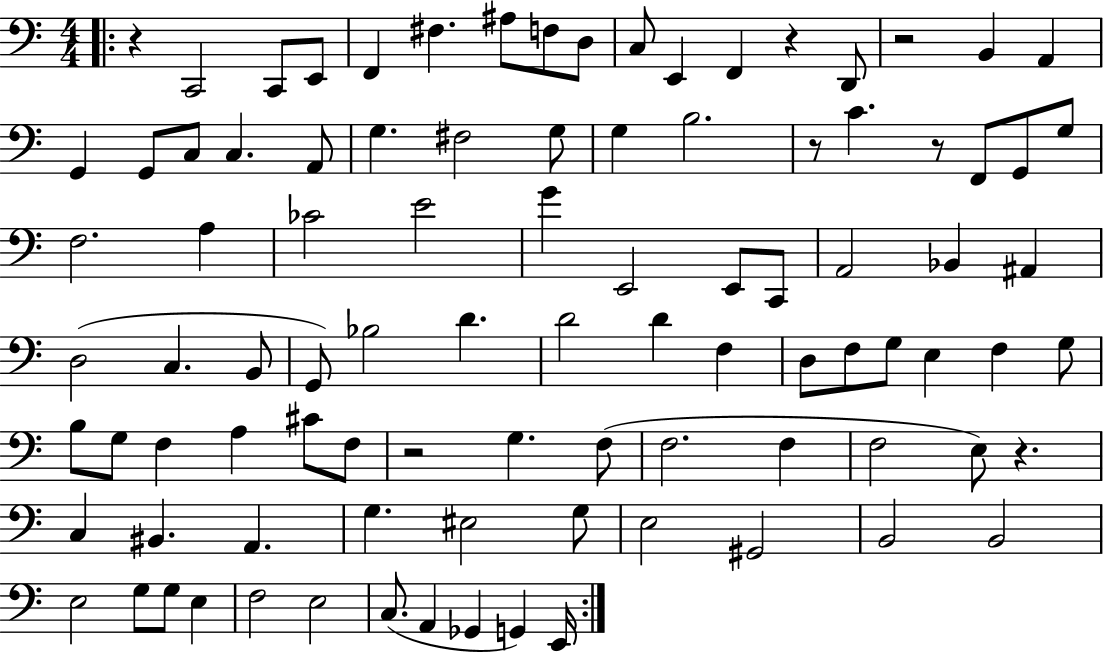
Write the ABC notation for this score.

X:1
T:
M:4/4
L:1/8
K:C clef=bass
|: z2 C,,4 C,, E,, | F,,2 ^F,3 ^A, =F, D, | C, E,,2 F,,2 z2 D,, | z4 B,,2 A,,2 |
G,,2 G,, C, C,3 A,, | G,3 ^F,4 G, | G,2 B,6 | z C3 z F,, G,, G, |
F,6 A,2 | _C4 E4 | G2 E,,4 E,, C,, | A,,4 _B,,2 ^A,,2 |
(D,4 C,3 B,, | G,,) _B,4 D3 | D4 D2 F,2 | D, F, G, E,2 F,2 G, |
B, G, F,2 A,2 ^C F, | z4 G,3 (F, | F,6 F,2 | F,4 E,) z3 |
C,2 ^B,,3 A,,3 | G,3 ^E,4 G, | E,4 ^G,,4 | B,,4 B,,4 |
E,4 G, G, E,2 | F,4 E,4 | (C,3/2 A,,2 _G,,2 =G,,2) E,,/2 :|